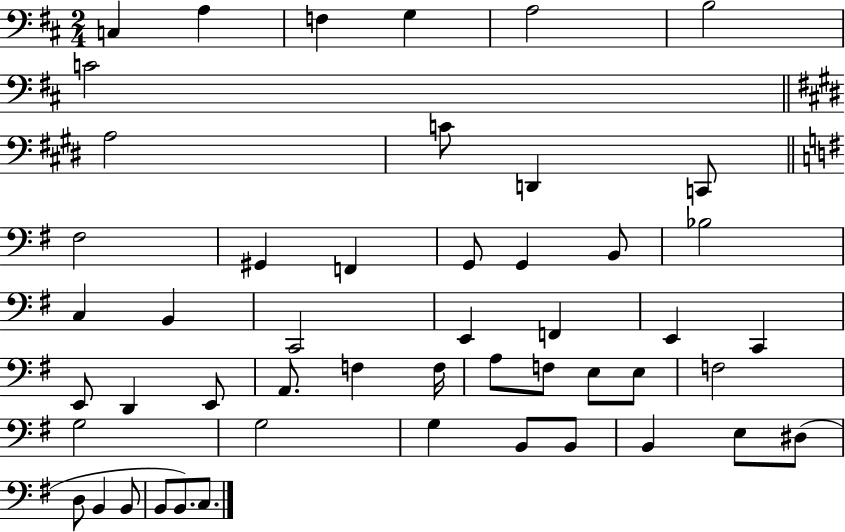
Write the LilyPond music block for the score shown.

{
  \clef bass
  \numericTimeSignature
  \time 2/4
  \key d \major
  c4 a4 | f4 g4 | a2 | b2 | \break c'2 | \bar "||" \break \key e \major a2 | c'8 d,4 c,8 | \bar "||" \break \key e \minor fis2 | gis,4 f,4 | g,8 g,4 b,8 | bes2 | \break c4 b,4 | c,2 | e,4 f,4 | e,4 c,4 | \break e,8 d,4 e,8 | a,8. f4 f16 | a8 f8 e8 e8 | f2 | \break g2 | g2 | g4 b,8 b,8 | b,4 e8 dis8( | \break d8 b,4 b,8 | b,8 b,8.) c8. | \bar "|."
}